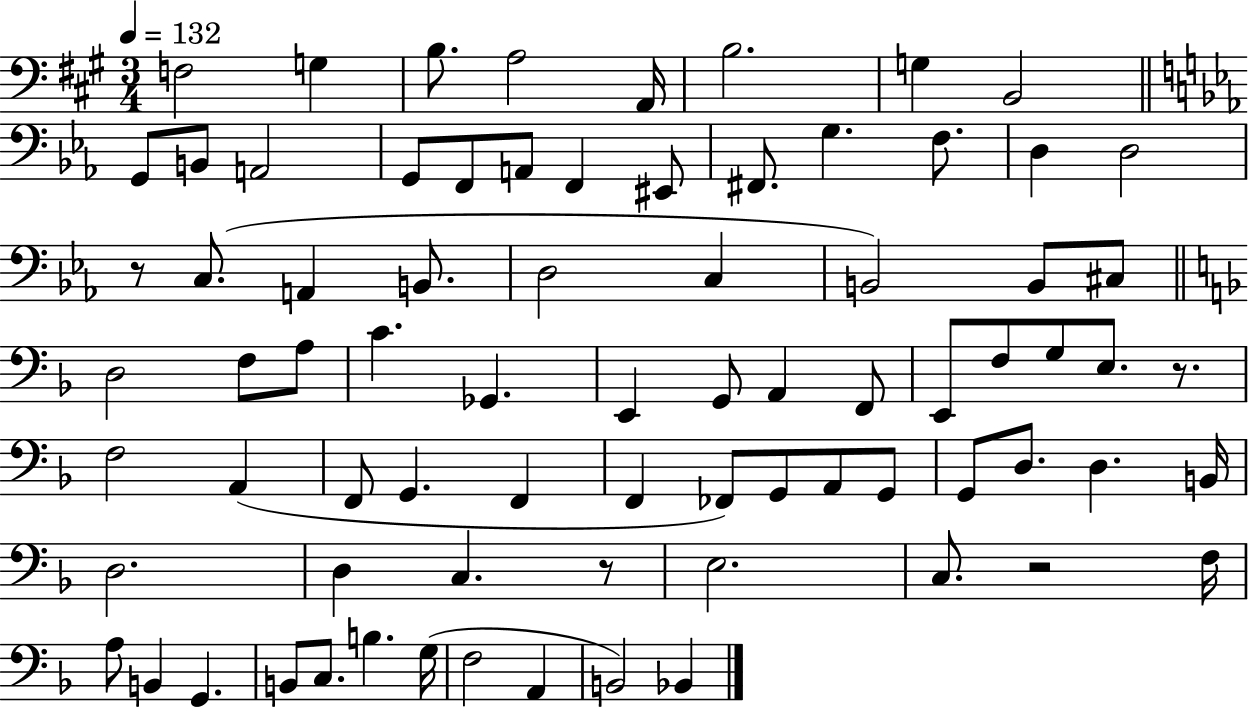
X:1
T:
M:3/4
L:1/8
Q:1/4=132
K:A clef=bass
=F,4 =G,2 | B,3/2 A,4 A,,/2 | B,6 | =G,2 B,,4 ||
K:Eb clef=bass
G,, =B,, =A,,4 | G,, F,, =A,, F,,2 ^E,, | ^F,,3/2 G,3 =F,3/2 | D,2 D,4 |
z (C,3/2 =A,,2 =B,,3/2 | D,4 C,2 | =B,,4) =B,, ^C, ||
K:F clef=bass
D,4 F, A, | C3 _G,,3 | E,,2 G,, A,,2 F,, | E,, F, G, E,3/2 z3/2 |
F,4 (A,,2 | F,, G,,3 F,,2 | F,,2 _F,,) G,, A,, G,, | G,, D,3/2 D,3 =B,,/2 |
D,6 | D,2 C,3 z | E,6 | C,3/2 z4 F,/2 |
A, =B,,2 G,,3 | =B,, C,3/2 =B,3 (G,/2 | F,4 A,,2 | =B,,4) _B,,2 |]